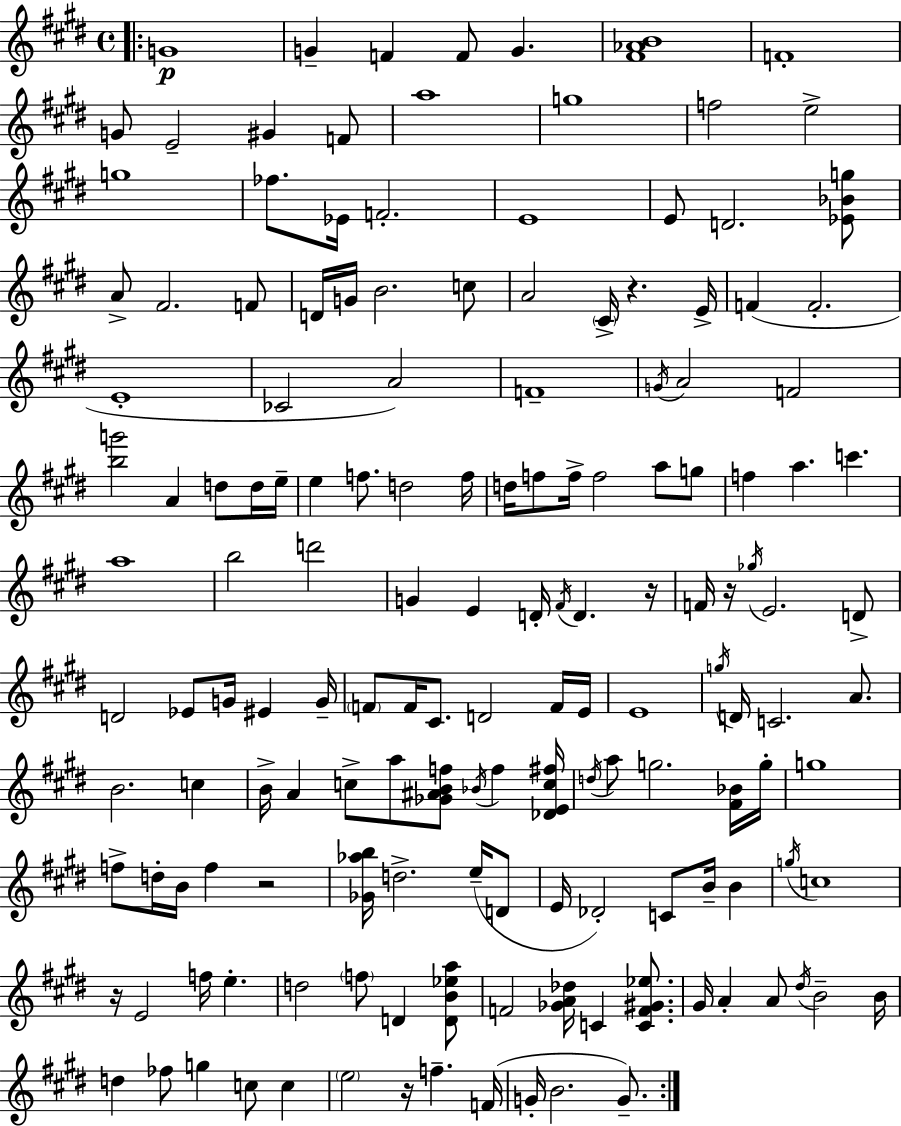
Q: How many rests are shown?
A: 6